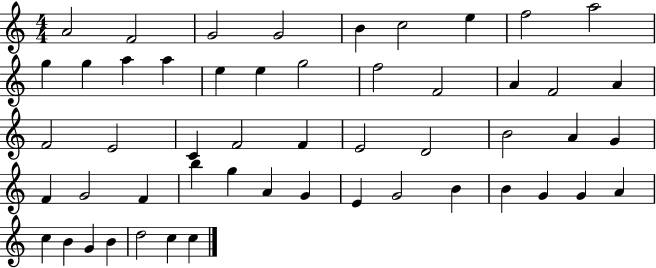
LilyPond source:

{
  \clef treble
  \numericTimeSignature
  \time 4/4
  \key c \major
  a'2 f'2 | g'2 g'2 | b'4 c''2 e''4 | f''2 a''2 | \break g''4 g''4 a''4 a''4 | e''4 e''4 g''2 | f''2 f'2 | a'4 f'2 a'4 | \break f'2 e'2 | c'4 f'2 f'4 | e'2 d'2 | b'2 a'4 g'4 | \break f'4 g'2 f'4 | b''4 g''4 a'4 g'4 | e'4 g'2 b'4 | b'4 g'4 g'4 a'4 | \break c''4 b'4 g'4 b'4 | d''2 c''4 c''4 | \bar "|."
}